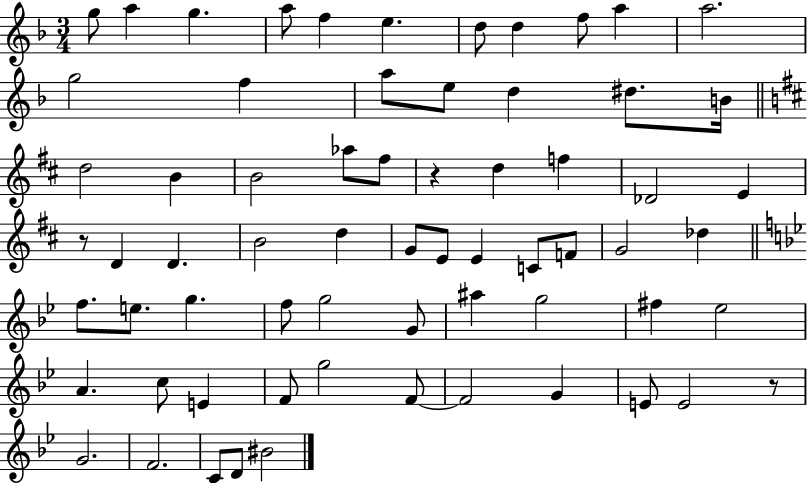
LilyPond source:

{
  \clef treble
  \numericTimeSignature
  \time 3/4
  \key f \major
  g''8 a''4 g''4. | a''8 f''4 e''4. | d''8 d''4 f''8 a''4 | a''2. | \break g''2 f''4 | a''8 e''8 d''4 dis''8. b'16 | \bar "||" \break \key d \major d''2 b'4 | b'2 aes''8 fis''8 | r4 d''4 f''4 | des'2 e'4 | \break r8 d'4 d'4. | b'2 d''4 | g'8 e'8 e'4 c'8 f'8 | g'2 des''4 | \break \bar "||" \break \key g \minor f''8. e''8. g''4. | f''8 g''2 g'8 | ais''4 g''2 | fis''4 ees''2 | \break a'4. c''8 e'4 | f'8 g''2 f'8~ | f'2 g'4 | e'8 e'2 r8 | \break g'2. | f'2. | c'8 d'8 bis'2 | \bar "|."
}